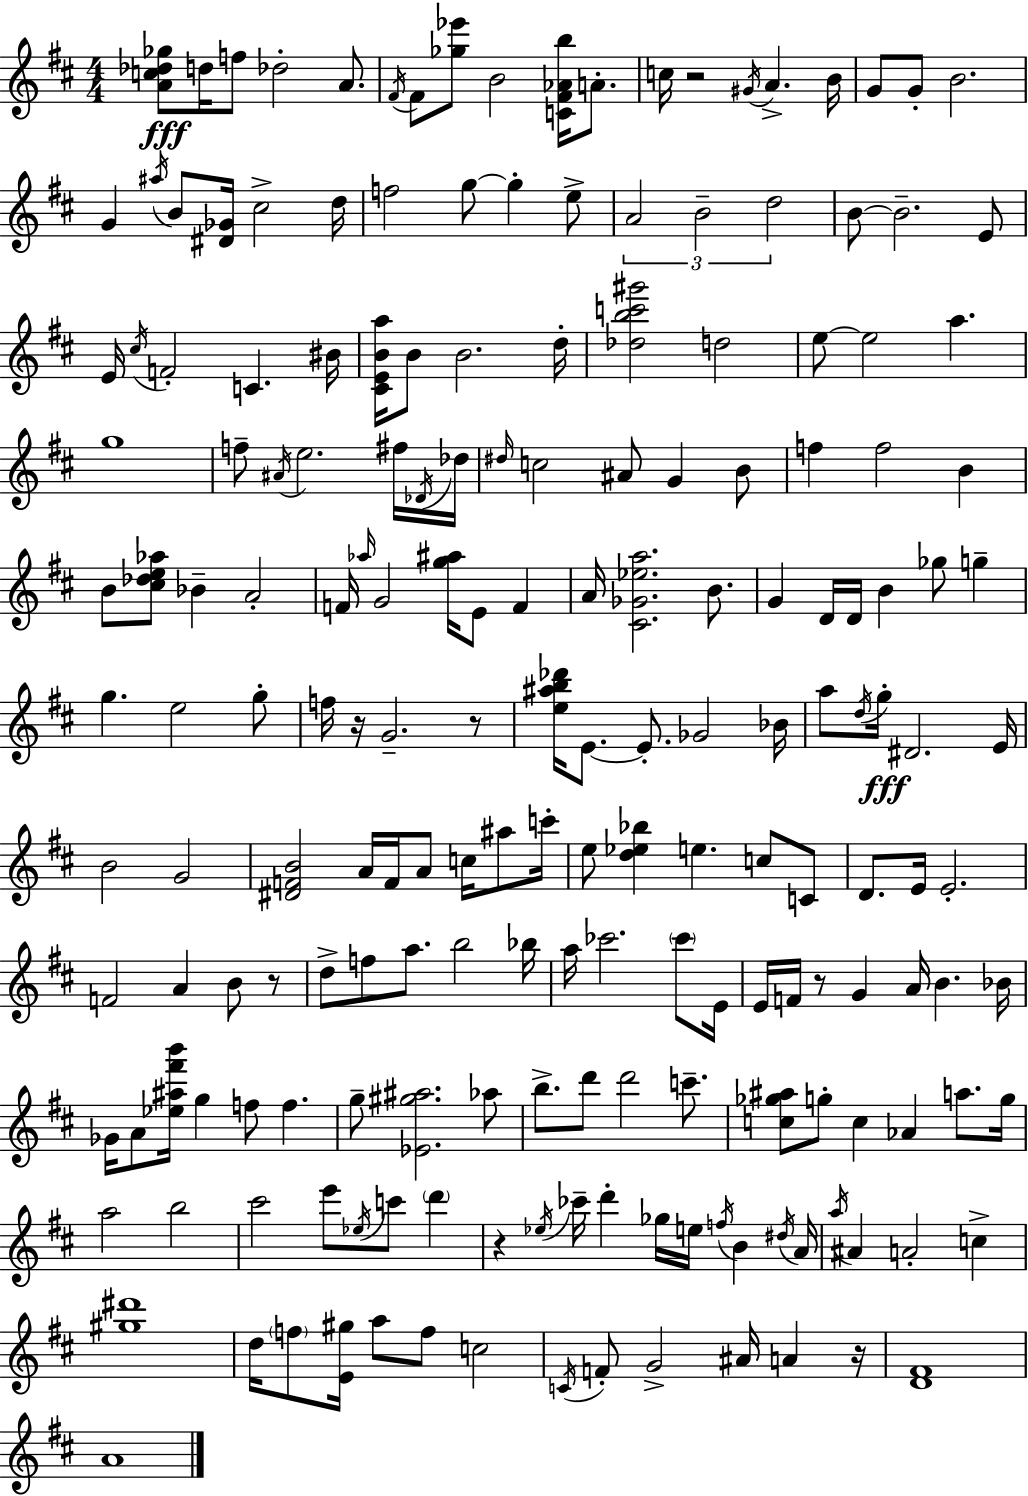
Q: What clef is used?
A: treble